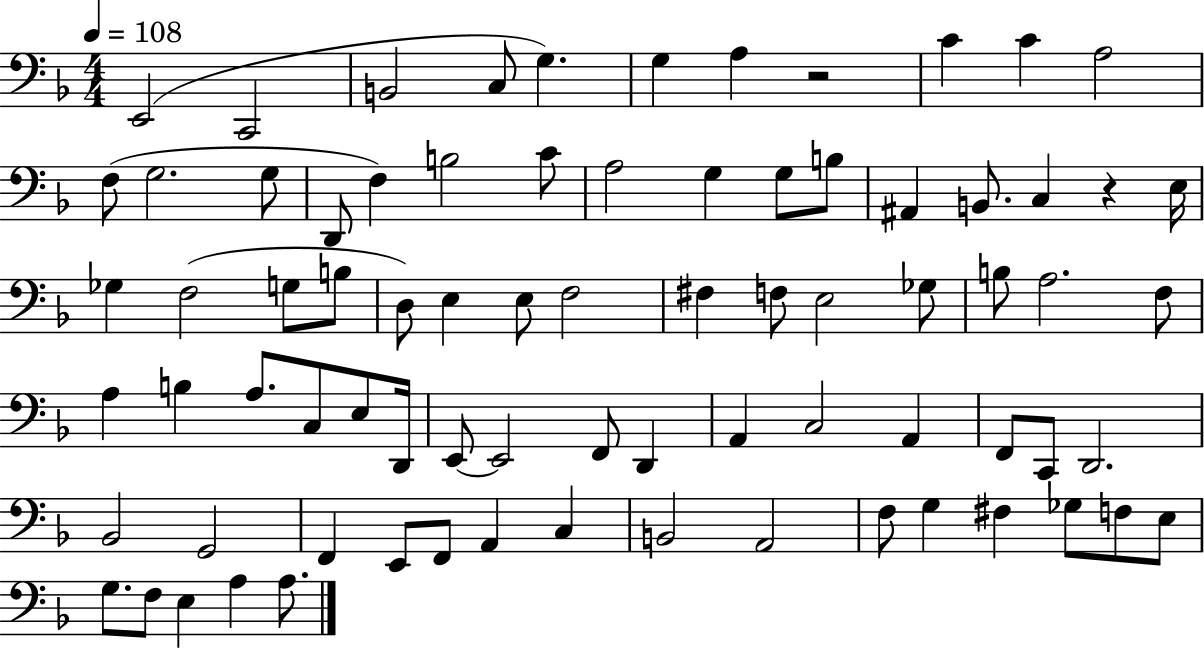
E2/h C2/h B2/h C3/e G3/q. G3/q A3/q R/h C4/q C4/q A3/h F3/e G3/h. G3/e D2/e F3/q B3/h C4/e A3/h G3/q G3/e B3/e A#2/q B2/e. C3/q R/q E3/s Gb3/q F3/h G3/e B3/e D3/e E3/q E3/e F3/h F#3/q F3/e E3/h Gb3/e B3/e A3/h. F3/e A3/q B3/q A3/e. C3/e E3/e D2/s E2/e E2/h F2/e D2/q A2/q C3/h A2/q F2/e C2/e D2/h. Bb2/h G2/h F2/q E2/e F2/e A2/q C3/q B2/h A2/h F3/e G3/q F#3/q Gb3/e F3/e E3/e G3/e. F3/e E3/q A3/q A3/e.